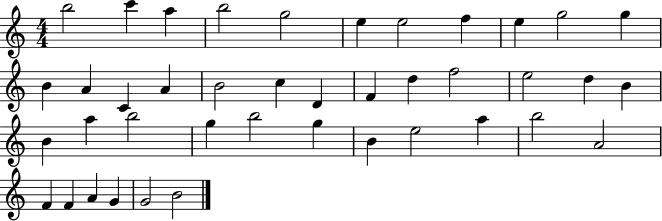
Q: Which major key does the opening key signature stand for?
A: C major